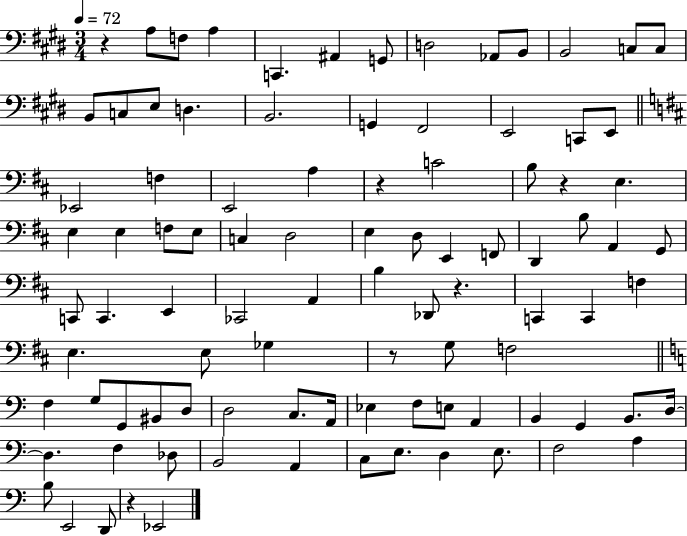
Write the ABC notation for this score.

X:1
T:
M:3/4
L:1/8
Q:1/4=72
K:E clef=bass
z2 A, =F, A,2 | =C,,3 ^A,,2 =G,, | =D,4 _A,, B,, | B,,4 =C, =C, |
B,, =C, E, =D,3 | B,,6 | =G,,2 F,,4 | E,,4 =C,, E,, ||
K:Bm clef=bass
_E,,4 =F,2 | E,,4 A,2 | z2 =C4 | B, z2 E,3 |
E,2 E,2 =F, E, | =C,2 D,4 | E,2 D, E,,2 =F,, | D,,2 B, A,,2 G,, |
=C,, =C,,3 E,,2 | _C,,4 A,,2 | B,2 _D,, z3 | =C,,2 =C,,2 =F,2 |
E,3 E, _G,2 | z G, =F,4 ||
K:C clef=bass
F,2 G, G,, ^B,, D, | D,4 C,3/2 A,,/2 | _E,2 F, =E, A,,2 | B,,2 G,,2 B,,3/2 D,/2- |
D,3 F,2 _D, | B,,4 A,,2 | C, E,3/2 D,2 E,3/2 | F,4 A,2 |
B, E,,4 D,, | z2 _E,,4 |]